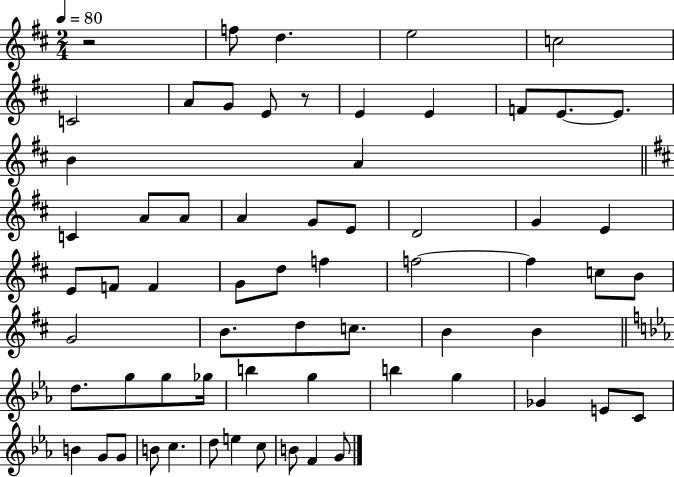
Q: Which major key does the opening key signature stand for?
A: D major